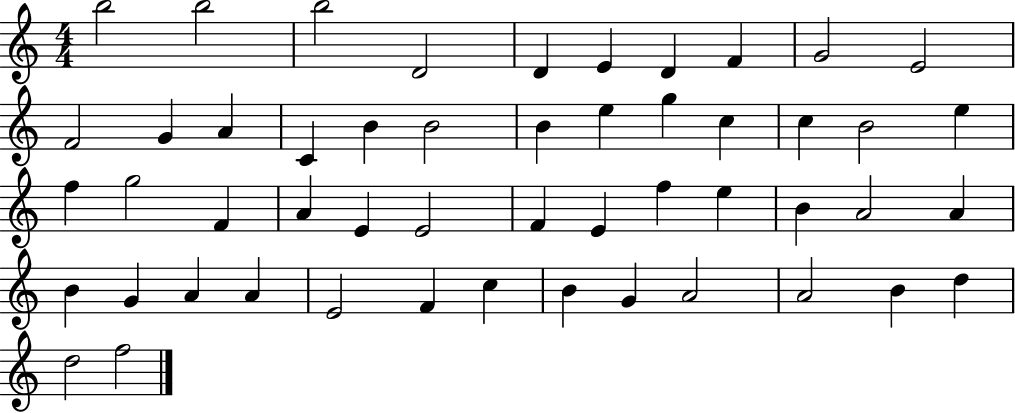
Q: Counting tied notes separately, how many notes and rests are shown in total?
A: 51